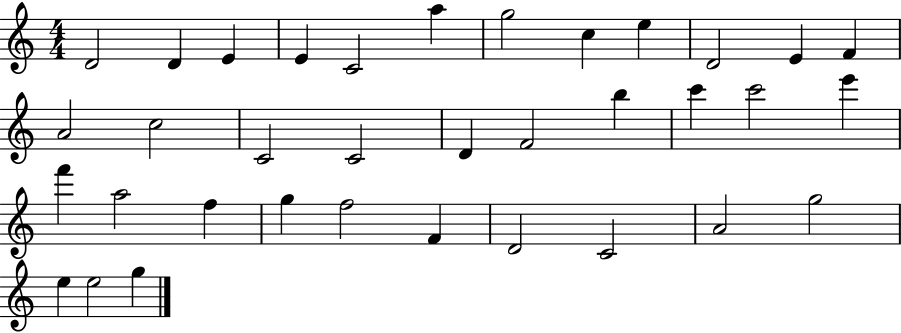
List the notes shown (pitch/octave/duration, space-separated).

D4/h D4/q E4/q E4/q C4/h A5/q G5/h C5/q E5/q D4/h E4/q F4/q A4/h C5/h C4/h C4/h D4/q F4/h B5/q C6/q C6/h E6/q F6/q A5/h F5/q G5/q F5/h F4/q D4/h C4/h A4/h G5/h E5/q E5/h G5/q